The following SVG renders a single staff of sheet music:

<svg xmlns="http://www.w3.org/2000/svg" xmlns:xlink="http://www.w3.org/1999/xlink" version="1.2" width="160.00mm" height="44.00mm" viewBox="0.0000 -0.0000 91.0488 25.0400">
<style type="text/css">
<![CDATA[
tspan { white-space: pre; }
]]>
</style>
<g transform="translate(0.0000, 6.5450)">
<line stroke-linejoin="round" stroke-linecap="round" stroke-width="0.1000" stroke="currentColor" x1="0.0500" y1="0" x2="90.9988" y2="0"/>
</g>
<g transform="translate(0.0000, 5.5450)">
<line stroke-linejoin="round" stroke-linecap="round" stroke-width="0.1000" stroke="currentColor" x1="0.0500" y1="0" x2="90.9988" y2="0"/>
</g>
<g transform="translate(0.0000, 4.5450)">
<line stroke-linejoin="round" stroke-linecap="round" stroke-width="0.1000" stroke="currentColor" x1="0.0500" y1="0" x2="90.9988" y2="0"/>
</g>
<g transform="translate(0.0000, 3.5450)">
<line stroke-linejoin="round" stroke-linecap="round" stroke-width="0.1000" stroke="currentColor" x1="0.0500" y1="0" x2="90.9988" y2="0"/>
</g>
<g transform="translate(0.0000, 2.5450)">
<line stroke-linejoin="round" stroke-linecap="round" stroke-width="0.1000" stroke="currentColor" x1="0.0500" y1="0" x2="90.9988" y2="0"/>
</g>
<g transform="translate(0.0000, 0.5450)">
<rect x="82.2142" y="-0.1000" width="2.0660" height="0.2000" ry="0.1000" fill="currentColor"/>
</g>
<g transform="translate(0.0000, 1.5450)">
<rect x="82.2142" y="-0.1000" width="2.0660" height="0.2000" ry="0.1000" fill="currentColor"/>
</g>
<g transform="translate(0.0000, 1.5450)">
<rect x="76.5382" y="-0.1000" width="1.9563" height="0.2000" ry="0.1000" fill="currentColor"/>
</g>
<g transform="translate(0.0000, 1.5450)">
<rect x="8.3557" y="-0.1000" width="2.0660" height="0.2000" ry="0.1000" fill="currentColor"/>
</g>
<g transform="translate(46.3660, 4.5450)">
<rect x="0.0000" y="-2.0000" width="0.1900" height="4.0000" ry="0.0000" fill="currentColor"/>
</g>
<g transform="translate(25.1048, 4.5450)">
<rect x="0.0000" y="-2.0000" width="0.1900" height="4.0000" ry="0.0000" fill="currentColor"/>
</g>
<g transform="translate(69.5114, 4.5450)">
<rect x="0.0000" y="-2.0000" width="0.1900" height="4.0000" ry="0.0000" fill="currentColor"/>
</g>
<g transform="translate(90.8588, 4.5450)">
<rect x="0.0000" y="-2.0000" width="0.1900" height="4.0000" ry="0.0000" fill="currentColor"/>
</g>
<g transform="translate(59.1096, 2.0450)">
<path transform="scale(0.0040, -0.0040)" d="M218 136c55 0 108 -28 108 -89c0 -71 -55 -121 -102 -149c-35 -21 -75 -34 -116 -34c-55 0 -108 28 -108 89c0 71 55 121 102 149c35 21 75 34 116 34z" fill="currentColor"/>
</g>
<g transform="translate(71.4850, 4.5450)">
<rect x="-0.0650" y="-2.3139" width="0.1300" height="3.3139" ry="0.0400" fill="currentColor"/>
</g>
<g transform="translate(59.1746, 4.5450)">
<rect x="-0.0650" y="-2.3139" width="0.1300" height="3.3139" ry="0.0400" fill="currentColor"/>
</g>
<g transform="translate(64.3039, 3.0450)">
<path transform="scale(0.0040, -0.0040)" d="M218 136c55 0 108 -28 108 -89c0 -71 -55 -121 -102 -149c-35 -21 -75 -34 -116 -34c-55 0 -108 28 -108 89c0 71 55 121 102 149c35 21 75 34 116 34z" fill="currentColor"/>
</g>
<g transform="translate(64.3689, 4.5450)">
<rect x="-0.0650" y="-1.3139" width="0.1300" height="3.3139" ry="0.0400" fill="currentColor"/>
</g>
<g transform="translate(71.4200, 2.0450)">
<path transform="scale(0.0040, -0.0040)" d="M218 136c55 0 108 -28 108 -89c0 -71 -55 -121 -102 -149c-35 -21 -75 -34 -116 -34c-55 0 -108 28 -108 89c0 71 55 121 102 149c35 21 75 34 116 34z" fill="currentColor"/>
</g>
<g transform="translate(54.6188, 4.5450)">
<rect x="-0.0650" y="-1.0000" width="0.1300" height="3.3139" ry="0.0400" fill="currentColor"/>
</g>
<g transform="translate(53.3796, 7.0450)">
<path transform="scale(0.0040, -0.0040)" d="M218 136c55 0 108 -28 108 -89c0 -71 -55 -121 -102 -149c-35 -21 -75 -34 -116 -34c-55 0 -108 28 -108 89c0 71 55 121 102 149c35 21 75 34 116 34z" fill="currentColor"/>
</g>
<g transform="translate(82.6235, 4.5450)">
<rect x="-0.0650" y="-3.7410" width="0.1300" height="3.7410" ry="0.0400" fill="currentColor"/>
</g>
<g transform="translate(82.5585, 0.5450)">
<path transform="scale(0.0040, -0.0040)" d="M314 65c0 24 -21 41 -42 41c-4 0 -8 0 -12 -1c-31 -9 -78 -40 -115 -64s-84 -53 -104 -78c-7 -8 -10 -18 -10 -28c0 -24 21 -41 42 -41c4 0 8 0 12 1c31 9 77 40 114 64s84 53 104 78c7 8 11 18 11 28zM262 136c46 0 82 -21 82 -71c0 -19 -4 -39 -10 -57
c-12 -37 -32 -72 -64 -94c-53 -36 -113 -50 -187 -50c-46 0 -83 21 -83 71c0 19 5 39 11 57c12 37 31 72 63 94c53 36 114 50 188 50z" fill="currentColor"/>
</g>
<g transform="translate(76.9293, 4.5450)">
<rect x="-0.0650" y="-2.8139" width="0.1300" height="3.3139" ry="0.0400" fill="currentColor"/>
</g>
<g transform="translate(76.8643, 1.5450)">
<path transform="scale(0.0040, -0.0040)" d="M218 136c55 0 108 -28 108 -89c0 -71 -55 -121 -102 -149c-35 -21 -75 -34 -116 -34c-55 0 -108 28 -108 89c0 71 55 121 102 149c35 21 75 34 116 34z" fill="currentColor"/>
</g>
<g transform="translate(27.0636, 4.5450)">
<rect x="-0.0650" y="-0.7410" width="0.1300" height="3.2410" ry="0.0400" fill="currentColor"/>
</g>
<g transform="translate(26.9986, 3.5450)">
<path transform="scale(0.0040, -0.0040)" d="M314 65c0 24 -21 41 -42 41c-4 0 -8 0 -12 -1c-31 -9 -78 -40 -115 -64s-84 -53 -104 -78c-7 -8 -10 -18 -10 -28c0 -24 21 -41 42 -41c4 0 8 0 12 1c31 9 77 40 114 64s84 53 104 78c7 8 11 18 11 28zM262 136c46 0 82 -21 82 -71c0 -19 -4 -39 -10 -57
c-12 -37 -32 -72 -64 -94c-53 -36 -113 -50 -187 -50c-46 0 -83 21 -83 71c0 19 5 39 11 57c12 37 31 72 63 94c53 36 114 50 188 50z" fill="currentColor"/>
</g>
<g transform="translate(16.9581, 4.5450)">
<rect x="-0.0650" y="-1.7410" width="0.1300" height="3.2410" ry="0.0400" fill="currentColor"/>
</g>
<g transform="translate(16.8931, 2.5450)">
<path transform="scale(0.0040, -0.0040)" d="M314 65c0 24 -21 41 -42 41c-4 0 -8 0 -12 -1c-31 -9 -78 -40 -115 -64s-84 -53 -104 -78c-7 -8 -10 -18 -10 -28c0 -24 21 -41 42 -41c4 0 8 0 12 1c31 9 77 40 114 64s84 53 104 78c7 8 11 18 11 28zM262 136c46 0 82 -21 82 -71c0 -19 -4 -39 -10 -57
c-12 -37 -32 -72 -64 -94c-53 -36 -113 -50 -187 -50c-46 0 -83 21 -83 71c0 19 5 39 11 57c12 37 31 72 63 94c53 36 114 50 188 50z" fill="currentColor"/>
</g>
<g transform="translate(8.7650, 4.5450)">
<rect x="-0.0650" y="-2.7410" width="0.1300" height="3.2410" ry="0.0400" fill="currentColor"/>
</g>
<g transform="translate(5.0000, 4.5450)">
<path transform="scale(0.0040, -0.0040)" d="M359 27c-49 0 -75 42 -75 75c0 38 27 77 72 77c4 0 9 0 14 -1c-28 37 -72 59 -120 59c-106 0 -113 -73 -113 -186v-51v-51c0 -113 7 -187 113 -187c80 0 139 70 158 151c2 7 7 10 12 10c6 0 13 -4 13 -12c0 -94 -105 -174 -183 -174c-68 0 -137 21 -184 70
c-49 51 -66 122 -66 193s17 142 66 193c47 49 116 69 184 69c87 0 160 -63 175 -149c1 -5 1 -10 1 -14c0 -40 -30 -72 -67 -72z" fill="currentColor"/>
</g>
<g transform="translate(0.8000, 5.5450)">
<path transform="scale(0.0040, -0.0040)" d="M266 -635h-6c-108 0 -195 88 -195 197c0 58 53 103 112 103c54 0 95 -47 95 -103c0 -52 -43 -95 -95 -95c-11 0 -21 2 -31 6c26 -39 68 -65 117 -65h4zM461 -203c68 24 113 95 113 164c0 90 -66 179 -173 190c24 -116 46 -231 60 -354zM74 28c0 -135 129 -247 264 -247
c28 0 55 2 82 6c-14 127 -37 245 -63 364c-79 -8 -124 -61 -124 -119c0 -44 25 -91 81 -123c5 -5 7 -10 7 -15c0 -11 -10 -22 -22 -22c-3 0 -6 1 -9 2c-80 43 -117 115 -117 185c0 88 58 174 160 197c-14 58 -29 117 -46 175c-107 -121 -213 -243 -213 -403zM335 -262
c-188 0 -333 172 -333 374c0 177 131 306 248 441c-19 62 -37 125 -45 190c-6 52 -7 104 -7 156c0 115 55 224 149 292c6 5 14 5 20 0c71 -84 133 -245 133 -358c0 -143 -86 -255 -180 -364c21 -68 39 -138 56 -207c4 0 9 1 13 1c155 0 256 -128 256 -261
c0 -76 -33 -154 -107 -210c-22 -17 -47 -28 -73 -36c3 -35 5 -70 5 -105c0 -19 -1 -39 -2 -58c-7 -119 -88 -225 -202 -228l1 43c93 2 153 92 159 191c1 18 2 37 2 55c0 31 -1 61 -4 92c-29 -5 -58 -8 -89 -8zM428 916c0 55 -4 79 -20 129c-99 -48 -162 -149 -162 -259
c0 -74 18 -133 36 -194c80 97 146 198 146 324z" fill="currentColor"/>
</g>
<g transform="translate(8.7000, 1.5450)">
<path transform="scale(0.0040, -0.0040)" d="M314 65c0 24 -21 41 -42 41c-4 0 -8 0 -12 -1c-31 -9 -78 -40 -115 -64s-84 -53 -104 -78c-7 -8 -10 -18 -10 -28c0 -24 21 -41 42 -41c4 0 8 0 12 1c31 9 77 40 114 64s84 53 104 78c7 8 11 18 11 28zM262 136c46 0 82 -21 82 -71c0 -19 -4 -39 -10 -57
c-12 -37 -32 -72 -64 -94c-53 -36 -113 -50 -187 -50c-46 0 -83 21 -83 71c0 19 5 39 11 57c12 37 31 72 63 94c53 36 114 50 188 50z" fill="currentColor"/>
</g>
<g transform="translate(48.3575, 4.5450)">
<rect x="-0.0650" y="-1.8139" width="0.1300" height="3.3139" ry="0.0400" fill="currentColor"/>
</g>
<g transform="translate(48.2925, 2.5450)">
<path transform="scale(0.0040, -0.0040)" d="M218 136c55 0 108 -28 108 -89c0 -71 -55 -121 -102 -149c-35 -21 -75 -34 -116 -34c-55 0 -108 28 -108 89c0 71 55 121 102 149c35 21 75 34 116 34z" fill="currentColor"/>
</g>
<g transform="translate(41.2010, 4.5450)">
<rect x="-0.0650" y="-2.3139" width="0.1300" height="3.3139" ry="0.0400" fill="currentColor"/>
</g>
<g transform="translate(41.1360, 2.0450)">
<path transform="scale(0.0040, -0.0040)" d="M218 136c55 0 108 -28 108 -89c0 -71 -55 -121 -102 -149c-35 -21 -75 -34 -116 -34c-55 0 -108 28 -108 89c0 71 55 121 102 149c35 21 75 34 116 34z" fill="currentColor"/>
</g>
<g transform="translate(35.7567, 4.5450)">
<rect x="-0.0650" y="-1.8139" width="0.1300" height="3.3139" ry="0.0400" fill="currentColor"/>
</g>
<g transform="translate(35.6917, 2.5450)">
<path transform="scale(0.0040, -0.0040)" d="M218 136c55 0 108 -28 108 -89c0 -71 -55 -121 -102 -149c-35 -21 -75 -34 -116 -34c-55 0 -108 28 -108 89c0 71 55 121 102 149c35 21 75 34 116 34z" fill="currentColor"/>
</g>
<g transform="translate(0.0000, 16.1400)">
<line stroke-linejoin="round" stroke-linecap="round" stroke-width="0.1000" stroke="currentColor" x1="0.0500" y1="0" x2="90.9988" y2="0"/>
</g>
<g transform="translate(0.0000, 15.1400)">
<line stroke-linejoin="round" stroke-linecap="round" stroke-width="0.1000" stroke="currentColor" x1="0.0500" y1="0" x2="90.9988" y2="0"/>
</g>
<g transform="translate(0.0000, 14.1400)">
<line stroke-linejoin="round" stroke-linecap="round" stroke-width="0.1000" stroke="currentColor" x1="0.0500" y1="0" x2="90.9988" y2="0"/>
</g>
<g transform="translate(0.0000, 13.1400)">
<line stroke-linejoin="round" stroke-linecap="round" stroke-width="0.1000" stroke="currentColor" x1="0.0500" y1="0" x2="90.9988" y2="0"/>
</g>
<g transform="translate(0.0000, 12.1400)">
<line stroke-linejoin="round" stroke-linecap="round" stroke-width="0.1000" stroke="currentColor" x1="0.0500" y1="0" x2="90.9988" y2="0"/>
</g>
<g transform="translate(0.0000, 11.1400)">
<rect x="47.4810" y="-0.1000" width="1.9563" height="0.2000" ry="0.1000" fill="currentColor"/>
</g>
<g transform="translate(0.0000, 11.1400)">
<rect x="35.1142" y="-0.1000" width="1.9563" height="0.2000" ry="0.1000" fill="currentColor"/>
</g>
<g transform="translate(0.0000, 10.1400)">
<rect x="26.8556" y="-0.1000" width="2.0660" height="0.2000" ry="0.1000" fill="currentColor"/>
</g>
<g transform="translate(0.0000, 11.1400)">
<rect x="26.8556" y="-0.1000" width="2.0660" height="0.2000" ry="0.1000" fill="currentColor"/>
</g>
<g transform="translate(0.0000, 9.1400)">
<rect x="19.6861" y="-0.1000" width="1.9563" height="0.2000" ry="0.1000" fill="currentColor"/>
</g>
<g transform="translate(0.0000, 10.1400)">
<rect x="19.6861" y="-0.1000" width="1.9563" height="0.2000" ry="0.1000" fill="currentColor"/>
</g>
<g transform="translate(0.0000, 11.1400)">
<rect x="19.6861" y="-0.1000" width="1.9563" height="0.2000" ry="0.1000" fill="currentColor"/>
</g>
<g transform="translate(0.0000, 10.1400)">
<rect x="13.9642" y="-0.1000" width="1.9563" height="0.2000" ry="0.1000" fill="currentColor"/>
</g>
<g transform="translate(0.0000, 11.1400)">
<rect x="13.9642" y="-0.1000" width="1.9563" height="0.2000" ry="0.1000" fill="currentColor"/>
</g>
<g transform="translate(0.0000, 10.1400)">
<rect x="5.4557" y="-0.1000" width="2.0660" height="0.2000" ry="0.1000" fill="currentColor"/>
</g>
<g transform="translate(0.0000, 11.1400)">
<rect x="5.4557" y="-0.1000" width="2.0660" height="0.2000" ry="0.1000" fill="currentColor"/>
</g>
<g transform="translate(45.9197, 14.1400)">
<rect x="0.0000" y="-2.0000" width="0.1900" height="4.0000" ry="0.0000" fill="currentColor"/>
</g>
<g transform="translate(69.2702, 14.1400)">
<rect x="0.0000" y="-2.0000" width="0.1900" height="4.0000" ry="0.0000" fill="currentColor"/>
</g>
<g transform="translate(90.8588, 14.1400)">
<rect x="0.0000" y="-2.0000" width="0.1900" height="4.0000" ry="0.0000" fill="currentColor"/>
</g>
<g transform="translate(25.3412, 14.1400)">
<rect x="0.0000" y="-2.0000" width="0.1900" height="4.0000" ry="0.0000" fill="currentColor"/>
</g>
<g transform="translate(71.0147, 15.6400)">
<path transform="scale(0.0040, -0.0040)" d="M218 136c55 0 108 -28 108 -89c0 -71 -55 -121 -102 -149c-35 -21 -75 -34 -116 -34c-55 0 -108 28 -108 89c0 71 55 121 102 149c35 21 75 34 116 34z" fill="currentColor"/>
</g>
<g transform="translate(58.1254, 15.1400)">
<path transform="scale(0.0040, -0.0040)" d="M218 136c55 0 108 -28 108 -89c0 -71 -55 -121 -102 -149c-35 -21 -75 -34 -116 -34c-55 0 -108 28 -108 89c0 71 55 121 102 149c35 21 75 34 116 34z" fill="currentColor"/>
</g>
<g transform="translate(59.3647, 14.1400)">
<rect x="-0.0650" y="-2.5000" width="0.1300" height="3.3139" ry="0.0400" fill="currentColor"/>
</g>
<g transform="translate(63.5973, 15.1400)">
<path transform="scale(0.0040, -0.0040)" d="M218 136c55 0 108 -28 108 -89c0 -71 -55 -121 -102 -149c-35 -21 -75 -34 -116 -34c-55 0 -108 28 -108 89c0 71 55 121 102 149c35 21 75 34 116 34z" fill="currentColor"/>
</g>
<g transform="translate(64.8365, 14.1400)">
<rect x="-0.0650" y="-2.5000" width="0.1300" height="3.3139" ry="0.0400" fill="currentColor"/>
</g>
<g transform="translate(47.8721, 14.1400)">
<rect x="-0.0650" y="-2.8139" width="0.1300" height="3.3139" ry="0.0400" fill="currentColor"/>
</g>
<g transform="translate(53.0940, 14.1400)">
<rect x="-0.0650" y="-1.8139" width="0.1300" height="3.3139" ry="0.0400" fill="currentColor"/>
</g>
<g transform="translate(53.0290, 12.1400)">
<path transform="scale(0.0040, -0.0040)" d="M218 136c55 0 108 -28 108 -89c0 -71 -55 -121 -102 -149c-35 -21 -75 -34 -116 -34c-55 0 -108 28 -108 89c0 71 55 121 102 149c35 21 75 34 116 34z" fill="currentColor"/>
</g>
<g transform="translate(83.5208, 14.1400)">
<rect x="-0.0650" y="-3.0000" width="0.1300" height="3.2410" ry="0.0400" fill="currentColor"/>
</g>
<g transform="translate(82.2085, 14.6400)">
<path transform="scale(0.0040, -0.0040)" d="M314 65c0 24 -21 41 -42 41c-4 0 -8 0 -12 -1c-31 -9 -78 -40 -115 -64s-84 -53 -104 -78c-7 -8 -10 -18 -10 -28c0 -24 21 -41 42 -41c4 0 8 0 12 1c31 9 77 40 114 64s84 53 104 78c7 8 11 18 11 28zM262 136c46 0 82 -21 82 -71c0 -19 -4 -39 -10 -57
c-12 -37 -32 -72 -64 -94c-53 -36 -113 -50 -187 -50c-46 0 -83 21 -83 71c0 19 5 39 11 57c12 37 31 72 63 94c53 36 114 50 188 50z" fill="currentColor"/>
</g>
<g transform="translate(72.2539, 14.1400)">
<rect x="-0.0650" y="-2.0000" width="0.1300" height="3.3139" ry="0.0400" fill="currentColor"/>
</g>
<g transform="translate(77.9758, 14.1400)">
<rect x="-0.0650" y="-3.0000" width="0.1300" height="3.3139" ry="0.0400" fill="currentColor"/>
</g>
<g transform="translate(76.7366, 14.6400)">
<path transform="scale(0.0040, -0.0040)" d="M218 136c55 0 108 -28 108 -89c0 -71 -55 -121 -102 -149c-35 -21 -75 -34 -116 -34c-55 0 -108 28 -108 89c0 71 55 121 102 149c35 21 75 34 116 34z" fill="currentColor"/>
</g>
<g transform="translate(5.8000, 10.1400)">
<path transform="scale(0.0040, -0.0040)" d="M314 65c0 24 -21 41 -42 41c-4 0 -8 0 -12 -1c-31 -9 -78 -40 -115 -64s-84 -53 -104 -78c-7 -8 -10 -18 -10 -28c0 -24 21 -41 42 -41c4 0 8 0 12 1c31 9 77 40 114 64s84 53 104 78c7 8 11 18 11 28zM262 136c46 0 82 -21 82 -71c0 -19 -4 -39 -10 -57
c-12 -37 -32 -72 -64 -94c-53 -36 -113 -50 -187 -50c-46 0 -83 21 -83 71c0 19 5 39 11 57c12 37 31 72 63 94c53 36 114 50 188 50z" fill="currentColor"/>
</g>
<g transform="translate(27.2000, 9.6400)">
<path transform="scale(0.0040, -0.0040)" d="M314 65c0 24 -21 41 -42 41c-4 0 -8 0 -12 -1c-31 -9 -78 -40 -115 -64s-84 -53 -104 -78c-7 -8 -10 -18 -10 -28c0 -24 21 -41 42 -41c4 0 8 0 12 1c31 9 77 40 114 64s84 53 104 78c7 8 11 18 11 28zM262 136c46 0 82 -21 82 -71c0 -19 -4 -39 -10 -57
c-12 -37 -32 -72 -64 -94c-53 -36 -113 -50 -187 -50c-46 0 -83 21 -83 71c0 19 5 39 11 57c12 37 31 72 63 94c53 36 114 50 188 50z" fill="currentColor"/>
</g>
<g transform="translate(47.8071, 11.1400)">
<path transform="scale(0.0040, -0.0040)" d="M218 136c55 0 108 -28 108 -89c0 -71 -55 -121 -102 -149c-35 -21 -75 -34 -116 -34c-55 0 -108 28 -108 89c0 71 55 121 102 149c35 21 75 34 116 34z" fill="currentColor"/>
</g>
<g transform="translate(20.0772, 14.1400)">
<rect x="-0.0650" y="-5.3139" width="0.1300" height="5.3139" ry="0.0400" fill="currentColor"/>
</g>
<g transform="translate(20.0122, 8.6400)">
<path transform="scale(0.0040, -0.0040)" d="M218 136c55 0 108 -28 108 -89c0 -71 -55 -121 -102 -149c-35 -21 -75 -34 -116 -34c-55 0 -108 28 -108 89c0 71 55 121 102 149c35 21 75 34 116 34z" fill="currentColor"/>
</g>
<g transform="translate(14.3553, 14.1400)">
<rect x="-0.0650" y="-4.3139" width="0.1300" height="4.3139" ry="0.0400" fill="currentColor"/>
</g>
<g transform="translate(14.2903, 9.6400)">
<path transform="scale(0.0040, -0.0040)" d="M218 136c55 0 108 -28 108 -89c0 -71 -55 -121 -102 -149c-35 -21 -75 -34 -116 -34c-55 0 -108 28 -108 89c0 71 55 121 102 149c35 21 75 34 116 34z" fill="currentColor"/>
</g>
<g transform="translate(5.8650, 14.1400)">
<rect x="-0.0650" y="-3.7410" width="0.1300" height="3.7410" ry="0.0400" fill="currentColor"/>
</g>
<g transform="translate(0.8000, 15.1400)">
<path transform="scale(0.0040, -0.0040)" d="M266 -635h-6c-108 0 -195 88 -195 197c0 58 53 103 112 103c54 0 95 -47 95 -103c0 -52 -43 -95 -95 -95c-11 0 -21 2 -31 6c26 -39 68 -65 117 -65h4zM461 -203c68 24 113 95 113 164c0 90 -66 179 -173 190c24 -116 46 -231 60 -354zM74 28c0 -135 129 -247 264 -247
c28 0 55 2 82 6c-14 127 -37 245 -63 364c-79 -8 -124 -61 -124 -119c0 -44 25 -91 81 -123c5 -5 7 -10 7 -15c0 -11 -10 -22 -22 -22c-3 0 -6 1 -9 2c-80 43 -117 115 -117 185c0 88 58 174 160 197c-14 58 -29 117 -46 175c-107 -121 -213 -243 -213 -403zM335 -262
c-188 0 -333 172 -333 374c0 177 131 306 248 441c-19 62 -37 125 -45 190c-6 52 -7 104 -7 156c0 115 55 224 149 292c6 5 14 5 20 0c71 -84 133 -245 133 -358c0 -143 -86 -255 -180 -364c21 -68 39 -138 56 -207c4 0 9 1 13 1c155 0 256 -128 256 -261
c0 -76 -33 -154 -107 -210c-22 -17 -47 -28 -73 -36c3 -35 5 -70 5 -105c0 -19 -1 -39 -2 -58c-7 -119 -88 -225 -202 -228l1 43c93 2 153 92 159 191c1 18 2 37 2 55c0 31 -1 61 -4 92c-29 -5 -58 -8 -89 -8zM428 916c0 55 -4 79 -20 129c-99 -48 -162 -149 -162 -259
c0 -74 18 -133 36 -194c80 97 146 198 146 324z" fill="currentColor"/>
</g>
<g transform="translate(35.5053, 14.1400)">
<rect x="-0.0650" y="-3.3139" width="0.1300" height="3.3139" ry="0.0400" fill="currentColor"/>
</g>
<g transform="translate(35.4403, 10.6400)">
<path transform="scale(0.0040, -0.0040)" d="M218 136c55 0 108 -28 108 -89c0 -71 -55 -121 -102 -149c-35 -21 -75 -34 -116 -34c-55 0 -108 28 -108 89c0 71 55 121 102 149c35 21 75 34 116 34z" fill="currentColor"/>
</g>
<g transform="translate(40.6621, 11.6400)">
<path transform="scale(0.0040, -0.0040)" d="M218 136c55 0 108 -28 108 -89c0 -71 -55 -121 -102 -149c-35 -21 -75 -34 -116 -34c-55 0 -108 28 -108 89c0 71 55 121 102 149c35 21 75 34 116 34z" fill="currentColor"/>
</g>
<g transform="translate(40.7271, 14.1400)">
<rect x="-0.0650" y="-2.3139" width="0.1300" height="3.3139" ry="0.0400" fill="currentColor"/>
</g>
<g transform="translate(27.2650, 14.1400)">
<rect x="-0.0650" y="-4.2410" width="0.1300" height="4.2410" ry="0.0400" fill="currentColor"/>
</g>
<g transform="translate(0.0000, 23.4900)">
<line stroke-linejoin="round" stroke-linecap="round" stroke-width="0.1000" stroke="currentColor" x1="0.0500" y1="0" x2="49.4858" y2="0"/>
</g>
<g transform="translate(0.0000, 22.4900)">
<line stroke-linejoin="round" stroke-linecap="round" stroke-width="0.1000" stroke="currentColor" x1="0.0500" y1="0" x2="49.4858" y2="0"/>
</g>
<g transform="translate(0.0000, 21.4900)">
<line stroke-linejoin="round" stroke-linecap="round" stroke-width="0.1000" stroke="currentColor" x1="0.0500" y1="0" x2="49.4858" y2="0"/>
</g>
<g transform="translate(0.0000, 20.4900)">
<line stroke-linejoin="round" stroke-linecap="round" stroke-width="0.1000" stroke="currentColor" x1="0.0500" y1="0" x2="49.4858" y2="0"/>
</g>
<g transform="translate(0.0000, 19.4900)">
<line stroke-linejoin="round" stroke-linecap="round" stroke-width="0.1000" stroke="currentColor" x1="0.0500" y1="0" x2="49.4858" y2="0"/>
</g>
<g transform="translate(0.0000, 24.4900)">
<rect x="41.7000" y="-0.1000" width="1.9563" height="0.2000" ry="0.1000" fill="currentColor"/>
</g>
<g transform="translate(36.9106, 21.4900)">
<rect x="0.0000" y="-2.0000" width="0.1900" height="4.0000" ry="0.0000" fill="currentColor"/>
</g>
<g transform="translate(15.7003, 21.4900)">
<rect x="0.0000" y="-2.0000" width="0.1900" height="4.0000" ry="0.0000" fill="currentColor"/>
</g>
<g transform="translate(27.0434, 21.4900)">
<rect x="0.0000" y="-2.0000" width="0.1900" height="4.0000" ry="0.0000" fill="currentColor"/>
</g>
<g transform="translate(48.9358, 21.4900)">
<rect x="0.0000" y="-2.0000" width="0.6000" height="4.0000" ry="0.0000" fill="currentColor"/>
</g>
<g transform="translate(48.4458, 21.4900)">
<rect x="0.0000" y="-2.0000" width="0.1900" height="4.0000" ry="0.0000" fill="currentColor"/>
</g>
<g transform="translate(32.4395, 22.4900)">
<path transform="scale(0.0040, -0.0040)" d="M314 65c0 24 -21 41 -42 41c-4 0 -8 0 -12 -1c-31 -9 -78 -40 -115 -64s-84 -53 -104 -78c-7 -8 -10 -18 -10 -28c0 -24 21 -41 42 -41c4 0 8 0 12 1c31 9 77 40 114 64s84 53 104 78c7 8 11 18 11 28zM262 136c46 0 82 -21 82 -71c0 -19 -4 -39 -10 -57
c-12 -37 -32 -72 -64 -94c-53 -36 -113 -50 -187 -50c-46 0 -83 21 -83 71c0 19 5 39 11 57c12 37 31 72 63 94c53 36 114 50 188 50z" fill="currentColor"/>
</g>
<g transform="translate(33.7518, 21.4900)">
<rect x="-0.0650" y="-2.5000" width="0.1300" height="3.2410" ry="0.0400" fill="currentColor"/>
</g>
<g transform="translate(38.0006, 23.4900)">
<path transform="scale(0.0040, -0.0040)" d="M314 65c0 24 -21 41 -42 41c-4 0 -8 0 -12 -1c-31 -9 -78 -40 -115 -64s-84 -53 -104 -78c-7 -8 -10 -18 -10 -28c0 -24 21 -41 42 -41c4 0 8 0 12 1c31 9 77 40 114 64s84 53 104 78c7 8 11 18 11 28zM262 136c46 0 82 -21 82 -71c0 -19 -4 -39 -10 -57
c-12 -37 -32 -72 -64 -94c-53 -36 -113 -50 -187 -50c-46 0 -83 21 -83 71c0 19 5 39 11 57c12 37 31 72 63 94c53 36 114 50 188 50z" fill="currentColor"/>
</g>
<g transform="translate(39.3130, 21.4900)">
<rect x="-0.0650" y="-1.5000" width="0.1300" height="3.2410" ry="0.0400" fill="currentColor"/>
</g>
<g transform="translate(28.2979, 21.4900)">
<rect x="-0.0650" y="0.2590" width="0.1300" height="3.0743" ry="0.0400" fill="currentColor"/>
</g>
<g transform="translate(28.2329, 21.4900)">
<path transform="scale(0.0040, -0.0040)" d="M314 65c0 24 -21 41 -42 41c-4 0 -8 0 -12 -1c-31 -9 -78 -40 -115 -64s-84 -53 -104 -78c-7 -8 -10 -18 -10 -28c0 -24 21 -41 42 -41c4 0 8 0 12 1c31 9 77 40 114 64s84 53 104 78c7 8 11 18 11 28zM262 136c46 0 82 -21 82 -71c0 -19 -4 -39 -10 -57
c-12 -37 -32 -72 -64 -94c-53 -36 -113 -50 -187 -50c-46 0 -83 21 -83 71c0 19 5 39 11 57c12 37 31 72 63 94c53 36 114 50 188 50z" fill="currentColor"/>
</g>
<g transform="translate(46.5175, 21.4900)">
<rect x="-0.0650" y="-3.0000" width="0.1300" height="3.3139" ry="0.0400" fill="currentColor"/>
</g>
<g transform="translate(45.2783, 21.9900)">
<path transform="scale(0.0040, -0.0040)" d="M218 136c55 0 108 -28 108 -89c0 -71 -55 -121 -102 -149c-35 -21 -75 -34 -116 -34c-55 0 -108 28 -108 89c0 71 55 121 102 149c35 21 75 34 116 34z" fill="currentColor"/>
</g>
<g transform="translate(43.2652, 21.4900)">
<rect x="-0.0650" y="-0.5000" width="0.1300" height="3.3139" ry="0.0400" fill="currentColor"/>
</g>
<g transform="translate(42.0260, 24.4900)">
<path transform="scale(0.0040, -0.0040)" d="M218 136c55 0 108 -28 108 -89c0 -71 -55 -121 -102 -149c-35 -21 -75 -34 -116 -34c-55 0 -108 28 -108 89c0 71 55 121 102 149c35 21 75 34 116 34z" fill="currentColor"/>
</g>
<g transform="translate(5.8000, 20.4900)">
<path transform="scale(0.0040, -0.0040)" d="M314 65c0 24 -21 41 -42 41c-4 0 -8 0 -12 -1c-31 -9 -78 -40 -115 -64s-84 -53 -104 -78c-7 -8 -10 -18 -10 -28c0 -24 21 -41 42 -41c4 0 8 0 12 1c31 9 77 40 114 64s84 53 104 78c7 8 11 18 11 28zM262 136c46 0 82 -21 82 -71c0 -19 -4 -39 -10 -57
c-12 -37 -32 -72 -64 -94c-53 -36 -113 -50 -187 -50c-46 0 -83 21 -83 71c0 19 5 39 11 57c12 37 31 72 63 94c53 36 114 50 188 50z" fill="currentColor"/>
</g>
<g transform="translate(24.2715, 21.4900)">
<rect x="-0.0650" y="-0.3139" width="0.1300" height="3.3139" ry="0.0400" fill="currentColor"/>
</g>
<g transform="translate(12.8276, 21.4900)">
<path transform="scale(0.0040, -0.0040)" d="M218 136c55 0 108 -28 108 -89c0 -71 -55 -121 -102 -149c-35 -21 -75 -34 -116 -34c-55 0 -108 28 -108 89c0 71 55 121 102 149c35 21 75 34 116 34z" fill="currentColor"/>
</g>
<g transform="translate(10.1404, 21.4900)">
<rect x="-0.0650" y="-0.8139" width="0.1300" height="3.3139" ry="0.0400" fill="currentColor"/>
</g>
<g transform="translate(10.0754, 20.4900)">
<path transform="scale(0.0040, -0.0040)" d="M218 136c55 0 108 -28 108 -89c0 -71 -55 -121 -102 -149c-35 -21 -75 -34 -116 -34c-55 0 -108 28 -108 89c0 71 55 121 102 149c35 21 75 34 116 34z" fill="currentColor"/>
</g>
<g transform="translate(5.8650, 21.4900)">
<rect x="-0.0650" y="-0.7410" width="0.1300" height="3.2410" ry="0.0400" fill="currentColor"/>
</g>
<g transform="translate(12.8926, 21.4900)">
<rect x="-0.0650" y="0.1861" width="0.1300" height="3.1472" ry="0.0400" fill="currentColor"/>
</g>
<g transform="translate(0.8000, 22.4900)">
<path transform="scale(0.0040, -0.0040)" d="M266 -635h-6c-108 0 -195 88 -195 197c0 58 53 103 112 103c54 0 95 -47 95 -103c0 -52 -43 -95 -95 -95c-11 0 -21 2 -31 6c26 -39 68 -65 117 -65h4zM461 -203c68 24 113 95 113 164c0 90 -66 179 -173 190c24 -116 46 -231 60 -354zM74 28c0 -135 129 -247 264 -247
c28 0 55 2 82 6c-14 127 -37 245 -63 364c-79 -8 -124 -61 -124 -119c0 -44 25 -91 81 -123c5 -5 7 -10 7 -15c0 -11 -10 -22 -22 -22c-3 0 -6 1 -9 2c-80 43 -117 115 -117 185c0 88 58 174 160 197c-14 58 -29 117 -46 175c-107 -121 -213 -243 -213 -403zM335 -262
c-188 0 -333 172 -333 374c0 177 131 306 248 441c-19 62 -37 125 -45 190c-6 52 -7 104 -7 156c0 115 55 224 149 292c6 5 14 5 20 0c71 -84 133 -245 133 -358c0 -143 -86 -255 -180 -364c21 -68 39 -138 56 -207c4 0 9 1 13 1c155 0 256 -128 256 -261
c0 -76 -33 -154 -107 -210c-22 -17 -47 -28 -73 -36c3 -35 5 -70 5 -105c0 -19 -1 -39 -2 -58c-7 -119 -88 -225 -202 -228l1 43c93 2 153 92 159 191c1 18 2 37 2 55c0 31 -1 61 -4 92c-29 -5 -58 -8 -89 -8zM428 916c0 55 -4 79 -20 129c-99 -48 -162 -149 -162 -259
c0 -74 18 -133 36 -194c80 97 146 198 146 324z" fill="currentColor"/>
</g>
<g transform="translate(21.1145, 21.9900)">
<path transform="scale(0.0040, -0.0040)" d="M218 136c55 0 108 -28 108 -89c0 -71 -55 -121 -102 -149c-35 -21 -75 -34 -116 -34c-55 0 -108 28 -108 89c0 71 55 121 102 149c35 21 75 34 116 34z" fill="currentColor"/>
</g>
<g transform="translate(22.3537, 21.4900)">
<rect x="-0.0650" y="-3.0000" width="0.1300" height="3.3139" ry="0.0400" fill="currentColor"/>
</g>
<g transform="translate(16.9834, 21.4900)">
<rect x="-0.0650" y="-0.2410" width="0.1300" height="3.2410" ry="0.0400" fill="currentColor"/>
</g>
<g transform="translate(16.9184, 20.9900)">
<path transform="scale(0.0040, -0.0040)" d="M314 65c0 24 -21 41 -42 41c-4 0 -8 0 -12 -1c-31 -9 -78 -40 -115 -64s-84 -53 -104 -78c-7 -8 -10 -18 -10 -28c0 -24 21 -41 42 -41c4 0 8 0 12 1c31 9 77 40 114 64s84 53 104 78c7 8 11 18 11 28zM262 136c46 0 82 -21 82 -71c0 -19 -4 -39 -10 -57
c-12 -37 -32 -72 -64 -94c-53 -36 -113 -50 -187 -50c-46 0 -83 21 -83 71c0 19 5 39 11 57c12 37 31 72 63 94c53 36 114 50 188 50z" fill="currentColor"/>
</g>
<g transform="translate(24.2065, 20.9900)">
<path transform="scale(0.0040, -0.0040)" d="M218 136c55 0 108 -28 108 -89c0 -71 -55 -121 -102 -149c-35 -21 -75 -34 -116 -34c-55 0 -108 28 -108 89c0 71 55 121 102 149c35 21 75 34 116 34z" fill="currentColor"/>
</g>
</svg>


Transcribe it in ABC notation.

X:1
T:
M:C
L:1/8
K:C
a4 f4 | d4 f2 g2 | f2 D2 g2 e2 | g2 a2 c'4 |
c'4 d'2 f'2 | d'4 b2 g2 | a2 f2 G2 G2 | F2 A2 A4 |
d4 d2 B2 | c4 A2 c2 | B4 G4 | E4 C2 A2 |]